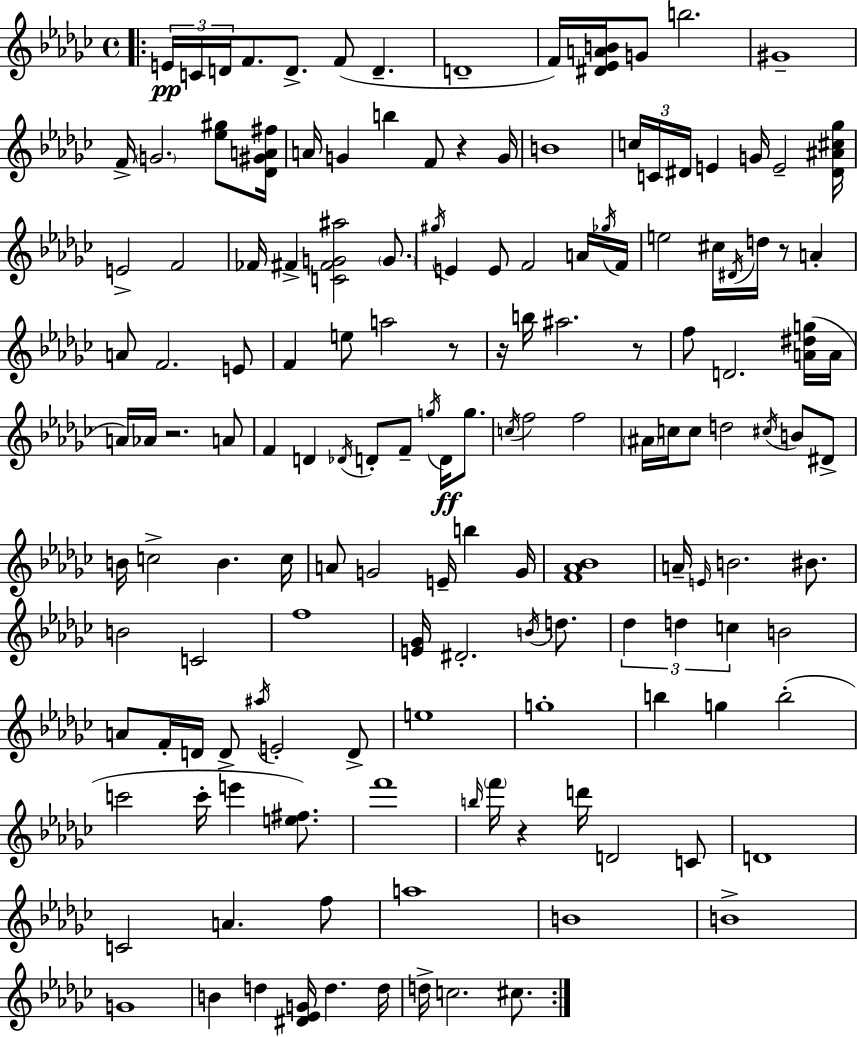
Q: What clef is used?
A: treble